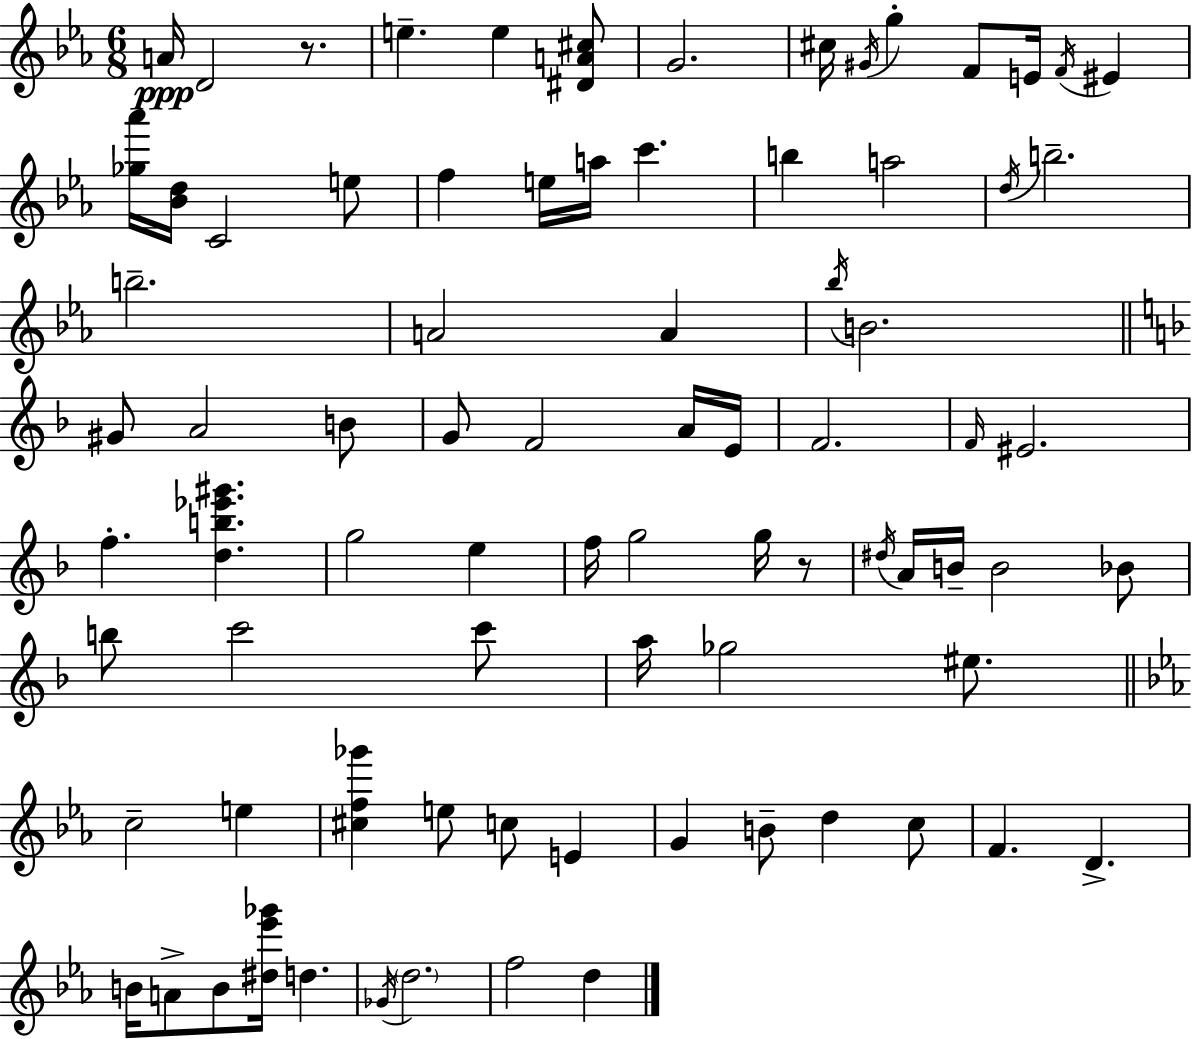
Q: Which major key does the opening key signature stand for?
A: Eb major